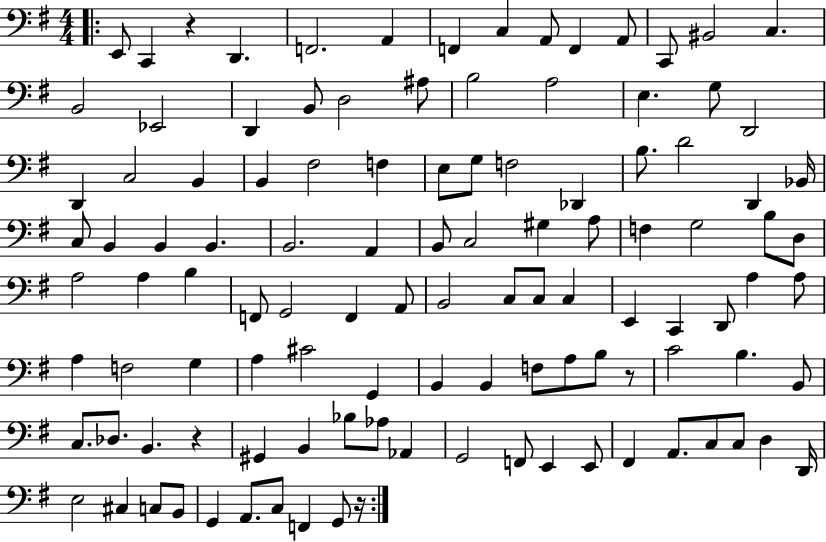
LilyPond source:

{
  \clef bass
  \numericTimeSignature
  \time 4/4
  \key g \major
  \repeat volta 2 { \bar ".|:" e,8 c,4 r4 d,4. | f,2. a,4 | f,4 c4 a,8 f,4 a,8 | c,8 bis,2 c4. | \break b,2 ees,2 | d,4 b,8 d2 ais8 | b2 a2 | e4. g8 d,2 | \break d,4 c2 b,4 | b,4 fis2 f4 | e8 g8 f2 des,4 | b8. d'2 d,4 bes,16 | \break c8 b,4 b,4 b,4. | b,2. a,4 | b,8 c2 gis4 a8 | f4 g2 b8 d8 | \break a2 a4 b4 | f,8 g,2 f,4 a,8 | b,2 c8 c8 c4 | e,4 c,4 d,8 a4 a8 | \break a4 f2 g4 | a4 cis'2 g,4 | b,4 b,4 f8 a8 b8 r8 | c'2 b4. b,8 | \break c8. des8. b,4. r4 | gis,4 b,4 bes8 aes8 aes,4 | g,2 f,8 e,4 e,8 | fis,4 a,8. c8 c8 d4 d,16 | \break e2 cis4 c8 b,8 | g,4 a,8. c8 f,4 g,8 r16 | }
}